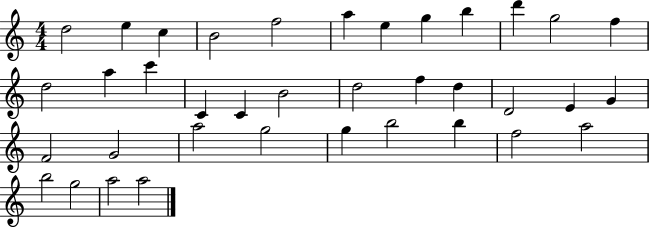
X:1
T:
M:4/4
L:1/8
K:C
d4 e2 c2 | B4 f4 | a2 e2 g2 b2 | d'2 g4 f2 |
d4 a2 c'2 | C2 C2 B4 | d4 f2 d2 | D4 E2 G2 |
F4 G4 | a4 g4 | g2 b4 b2 | f4 a4 |
b4 g4 | a4 a4 |]